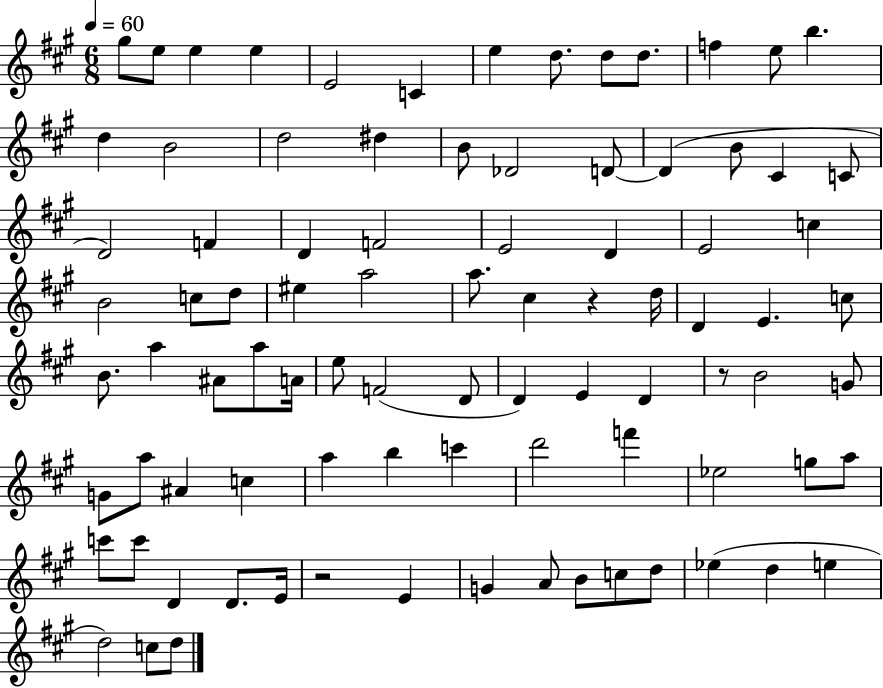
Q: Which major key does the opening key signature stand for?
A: A major